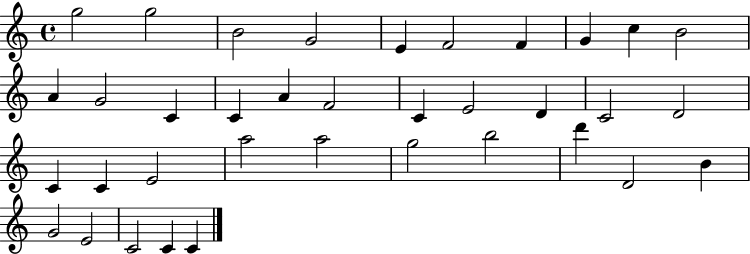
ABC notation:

X:1
T:
M:C
L:1/8
K:C
g4 g4 | B4 G4 | E2 F4 F2 | G2 c2 B4 |
A2 G4 C2 | C2 A2 F4 | C2 E4 D2 | C4 D4 |
C2 C2 E4 | a4 a4 | g4 b4 | d'2 D4 B2 |
G4 E4 | C4 C2 C2 |]